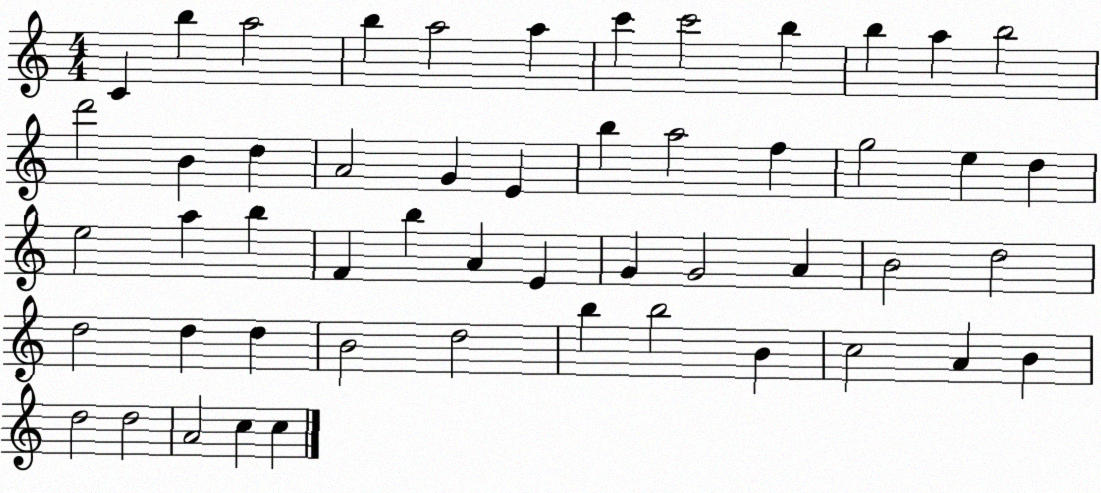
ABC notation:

X:1
T:
M:4/4
L:1/8
K:C
C2 b2 a4 | b2 a4 a2 | c'2 c'4 b2 | b2 a2 b4 |
d'4 B2 d2 | A4 G2 E2 | b2 a4 f2 | g4 e2 d2 |
e4 a2 b2 | F2 b2 A2 E2 | G2 G4 A2 | B4 d4 |
d4 d2 d2 | B4 d4 | b2 b4 B2 | c4 A2 B2 |
d4 d4 | A4 c2 c2 |]